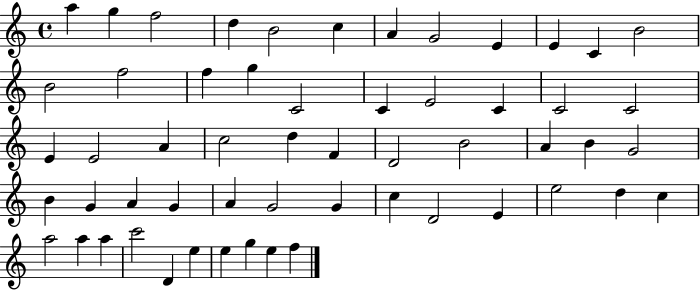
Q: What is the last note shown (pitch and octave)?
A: F5